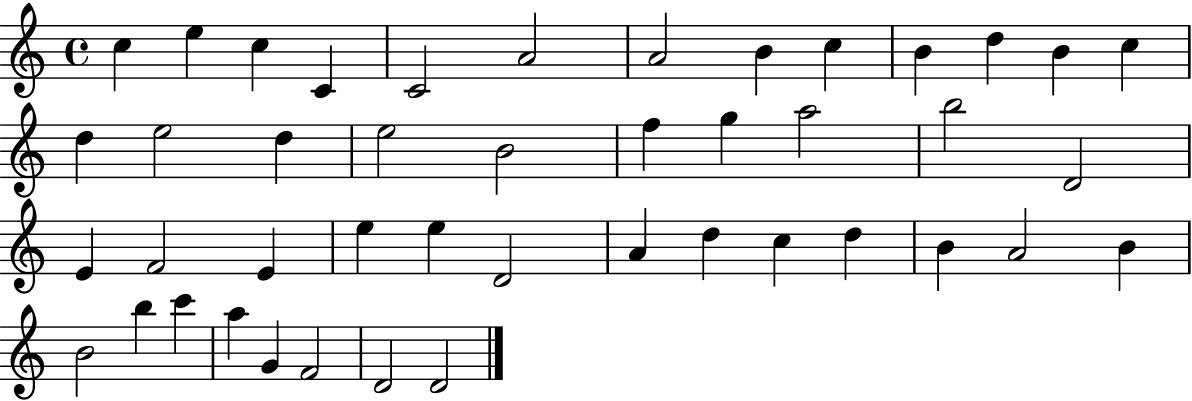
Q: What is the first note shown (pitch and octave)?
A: C5